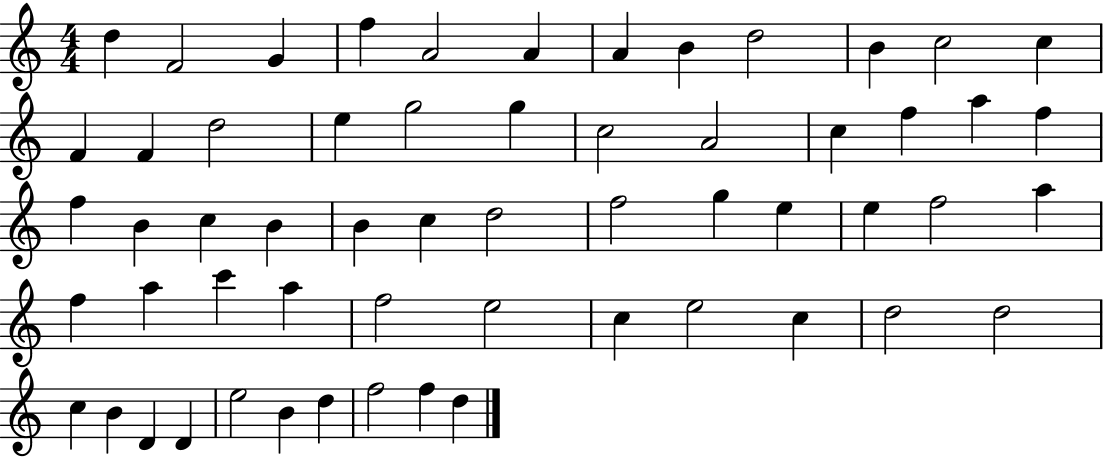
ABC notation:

X:1
T:
M:4/4
L:1/8
K:C
d2 F4 G2 | f2 A4 A2 | A2 B2 d4 | B2 c4 c2 |
F2 F2 d4 | e2 g4 g2 | c4 A4 | c2 f2 a2 f2 |
f2 B2 c2 B2 | B2 c2 d4 | f4 g2 e2 | e2 f4 a2 |
f2 a2 c'2 a2 | f4 e4 | c2 e4 c2 | d4 d4 |
c2 B2 D2 D2 | e4 B2 d2 | f4 f2 d2 |]